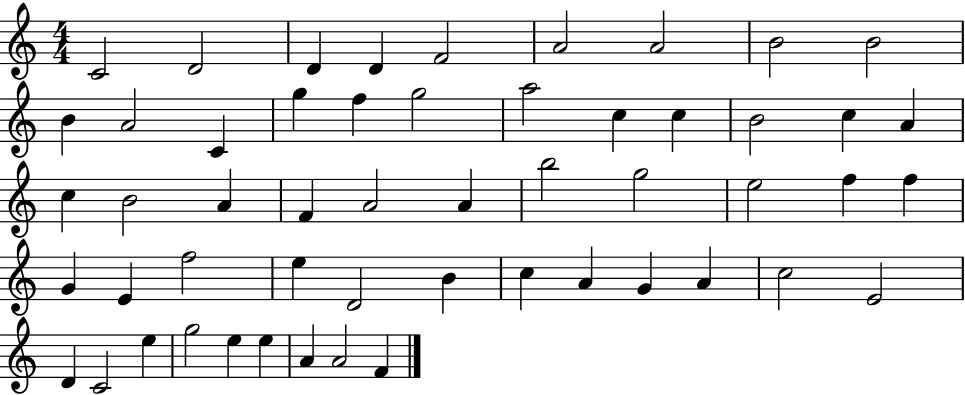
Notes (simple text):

C4/h D4/h D4/q D4/q F4/h A4/h A4/h B4/h B4/h B4/q A4/h C4/q G5/q F5/q G5/h A5/h C5/q C5/q B4/h C5/q A4/q C5/q B4/h A4/q F4/q A4/h A4/q B5/h G5/h E5/h F5/q F5/q G4/q E4/q F5/h E5/q D4/h B4/q C5/q A4/q G4/q A4/q C5/h E4/h D4/q C4/h E5/q G5/h E5/q E5/q A4/q A4/h F4/q